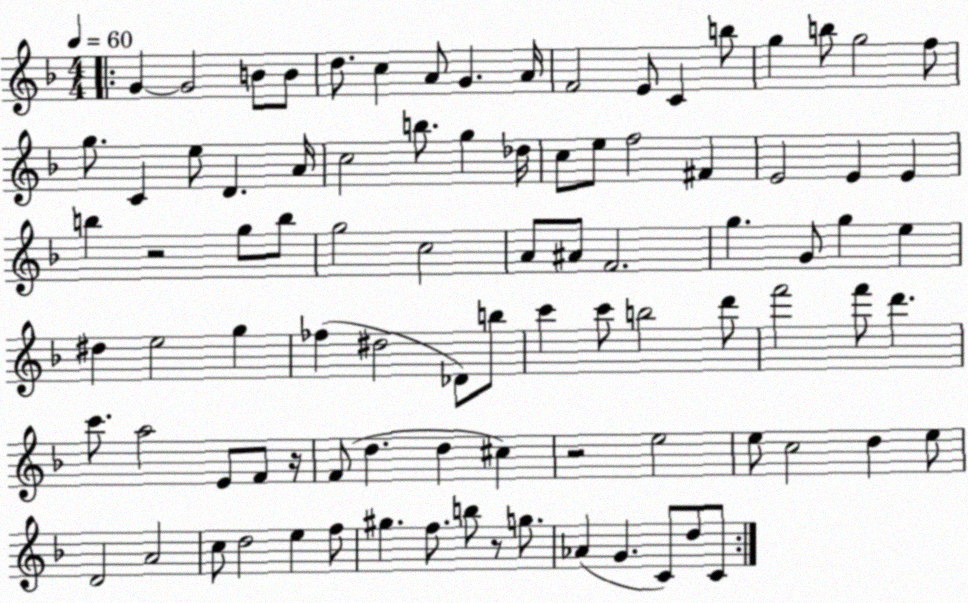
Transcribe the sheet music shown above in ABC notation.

X:1
T:
M:4/4
L:1/8
Q:1/4=60
K:F
|: G2- G4 =B =B | d3/2 c2 A G3 A/2 | F4 E C2 =b | g2 =b g4 f |
g3/2 C2 e D3 A/2 | c4 =b3/2 g2 _d/2 | c e f4 ^F2 | E4 E2 E2 |
=b2 z4 g =b | g4 c4 | A ^A F6 | g3 G g2 e2 |
^d2 e4 g2 | (_f2 ^d4 _D) =b | c'2 c' =b4 d' | f'4 f' d'3 |
c'3/2 a4 E F z/2 | (F d3 d2 ^c2) | z4 e4 | e c4 d2 e |
D4 A4 | c d4 e2 f | ^g3 f3/2 =b z =g3/2 | (_A2 G3 C) d C :|